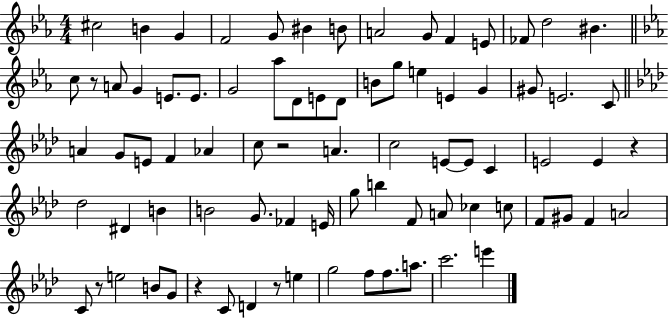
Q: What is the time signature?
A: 4/4